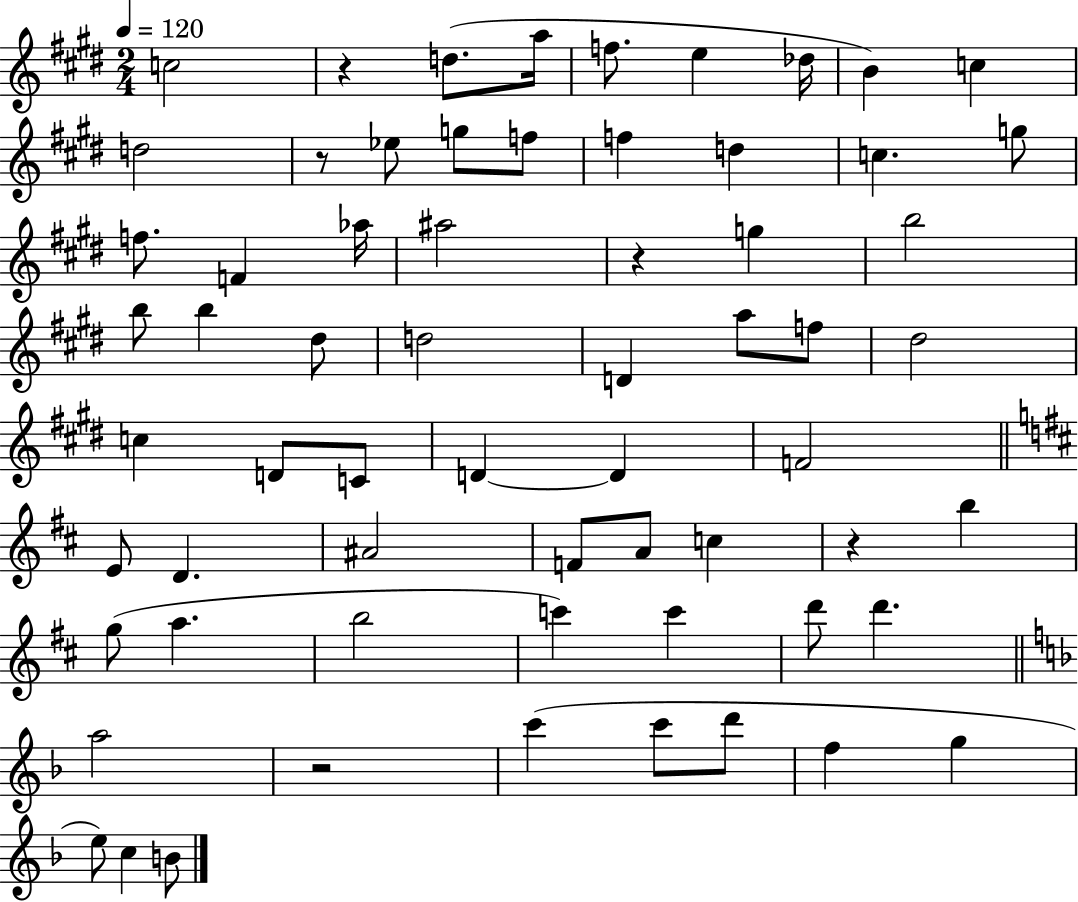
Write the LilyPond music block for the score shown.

{
  \clef treble
  \numericTimeSignature
  \time 2/4
  \key e \major
  \tempo 4 = 120
  c''2 | r4 d''8.( a''16 | f''8. e''4 des''16 | b'4) c''4 | \break d''2 | r8 ees''8 g''8 f''8 | f''4 d''4 | c''4. g''8 | \break f''8. f'4 aes''16 | ais''2 | r4 g''4 | b''2 | \break b''8 b''4 dis''8 | d''2 | d'4 a''8 f''8 | dis''2 | \break c''4 d'8 c'8 | d'4~ d'4 | f'2 | \bar "||" \break \key b \minor e'8 d'4. | ais'2 | f'8 a'8 c''4 | r4 b''4 | \break g''8( a''4. | b''2 | c'''4) c'''4 | d'''8 d'''4. | \break \bar "||" \break \key d \minor a''2 | r2 | c'''4( c'''8 d'''8 | f''4 g''4 | \break e''8) c''4 b'8 | \bar "|."
}